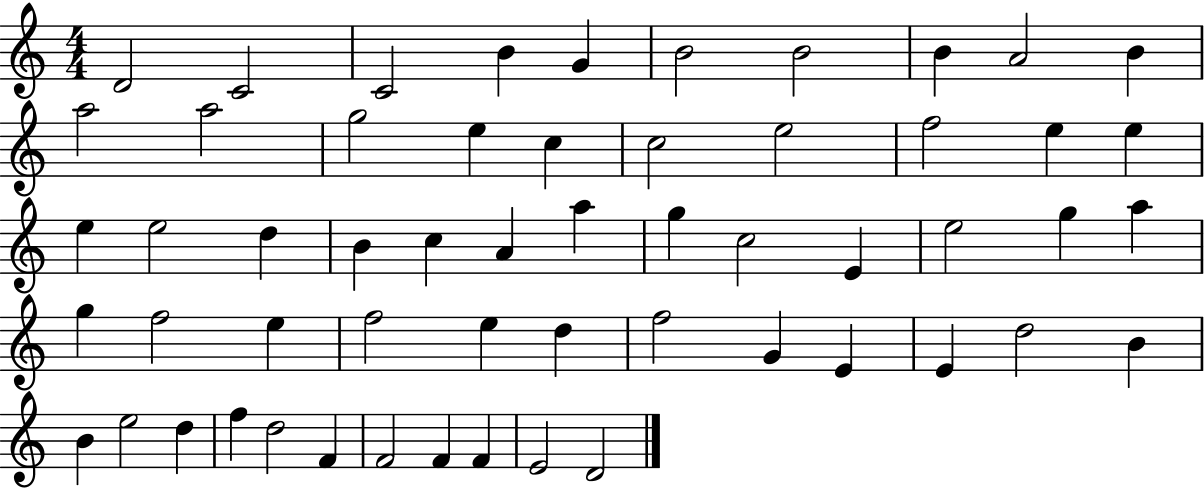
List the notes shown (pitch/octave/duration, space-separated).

D4/h C4/h C4/h B4/q G4/q B4/h B4/h B4/q A4/h B4/q A5/h A5/h G5/h E5/q C5/q C5/h E5/h F5/h E5/q E5/q E5/q E5/h D5/q B4/q C5/q A4/q A5/q G5/q C5/h E4/q E5/h G5/q A5/q G5/q F5/h E5/q F5/h E5/q D5/q F5/h G4/q E4/q E4/q D5/h B4/q B4/q E5/h D5/q F5/q D5/h F4/q F4/h F4/q F4/q E4/h D4/h